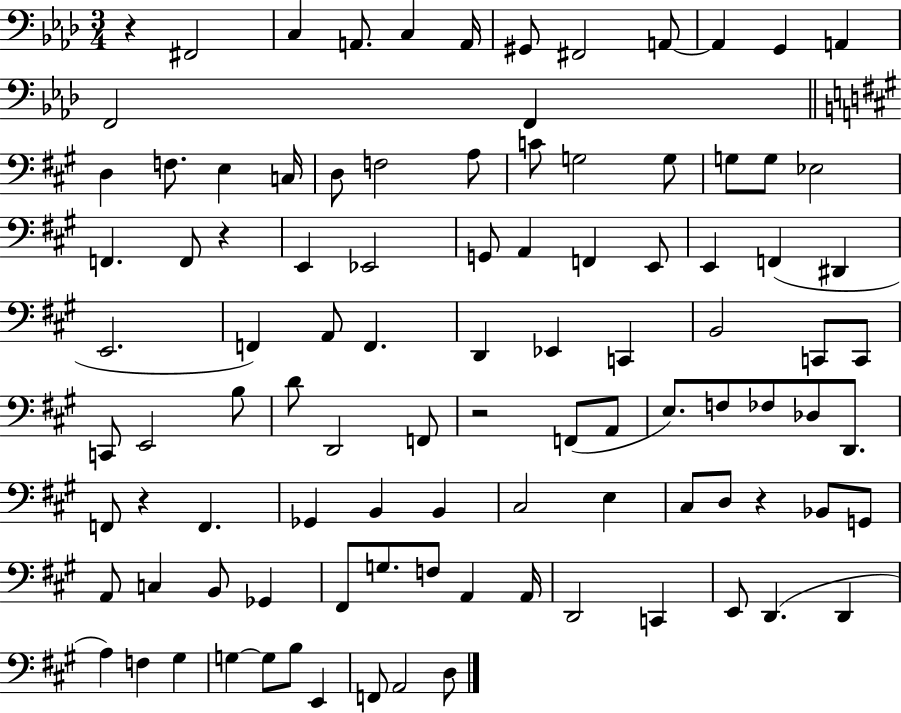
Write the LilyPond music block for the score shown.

{
  \clef bass
  \numericTimeSignature
  \time 3/4
  \key aes \major
  r4 fis,2 | c4 a,8. c4 a,16 | gis,8 fis,2 a,8~ | a,4 g,4 a,4 | \break f,2 f,4 | \bar "||" \break \key a \major d4 f8. e4 c16 | d8 f2 a8 | c'8 g2 g8 | g8 g8 ees2 | \break f,4. f,8 r4 | e,4 ees,2 | g,8 a,4 f,4 e,8 | e,4 f,4( dis,4 | \break e,2. | f,4) a,8 f,4. | d,4 ees,4 c,4 | b,2 c,8 c,8 | \break c,8 e,2 b8 | d'8 d,2 f,8 | r2 f,8( a,8 | e8.) f8 fes8 des8 d,8. | \break f,8 r4 f,4. | ges,4 b,4 b,4 | cis2 e4 | cis8 d8 r4 bes,8 g,8 | \break a,8 c4 b,8 ges,4 | fis,8 g8. f8 a,4 a,16 | d,2 c,4 | e,8 d,4.( d,4 | \break a4) f4 gis4 | g4~ g8 b8 e,4 | f,8 a,2 d8 | \bar "|."
}